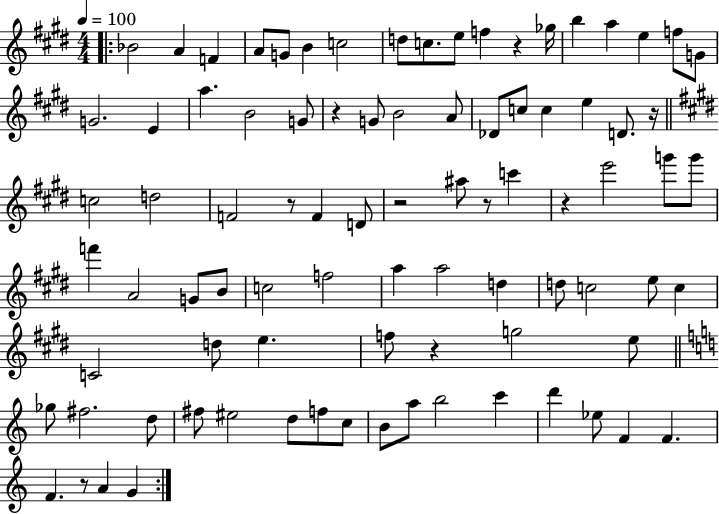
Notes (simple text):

Bb4/h A4/q F4/q A4/e G4/e B4/q C5/h D5/e C5/e. E5/e F5/q R/q Gb5/s B5/q A5/q E5/q F5/e G4/e G4/h. E4/q A5/q. B4/h G4/e R/q G4/e B4/h A4/e Db4/e C5/e C5/q E5/q D4/e. R/s C5/h D5/h F4/h R/e F4/q D4/e R/h A#5/e R/e C6/q R/q E6/h G6/e G6/e F6/q A4/h G4/e B4/e C5/h F5/h A5/q A5/h D5/q D5/e C5/h E5/e C5/q C4/h D5/e E5/q. F5/e R/q G5/h E5/e Gb5/e F#5/h. D5/e F#5/e E#5/h D5/e F5/e C5/e B4/e A5/e B5/h C6/q D6/q Eb5/e F4/q F4/q. F4/q. R/e A4/q G4/q